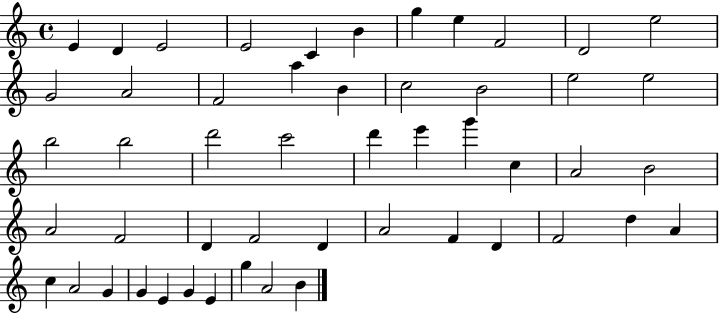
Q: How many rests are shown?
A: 0